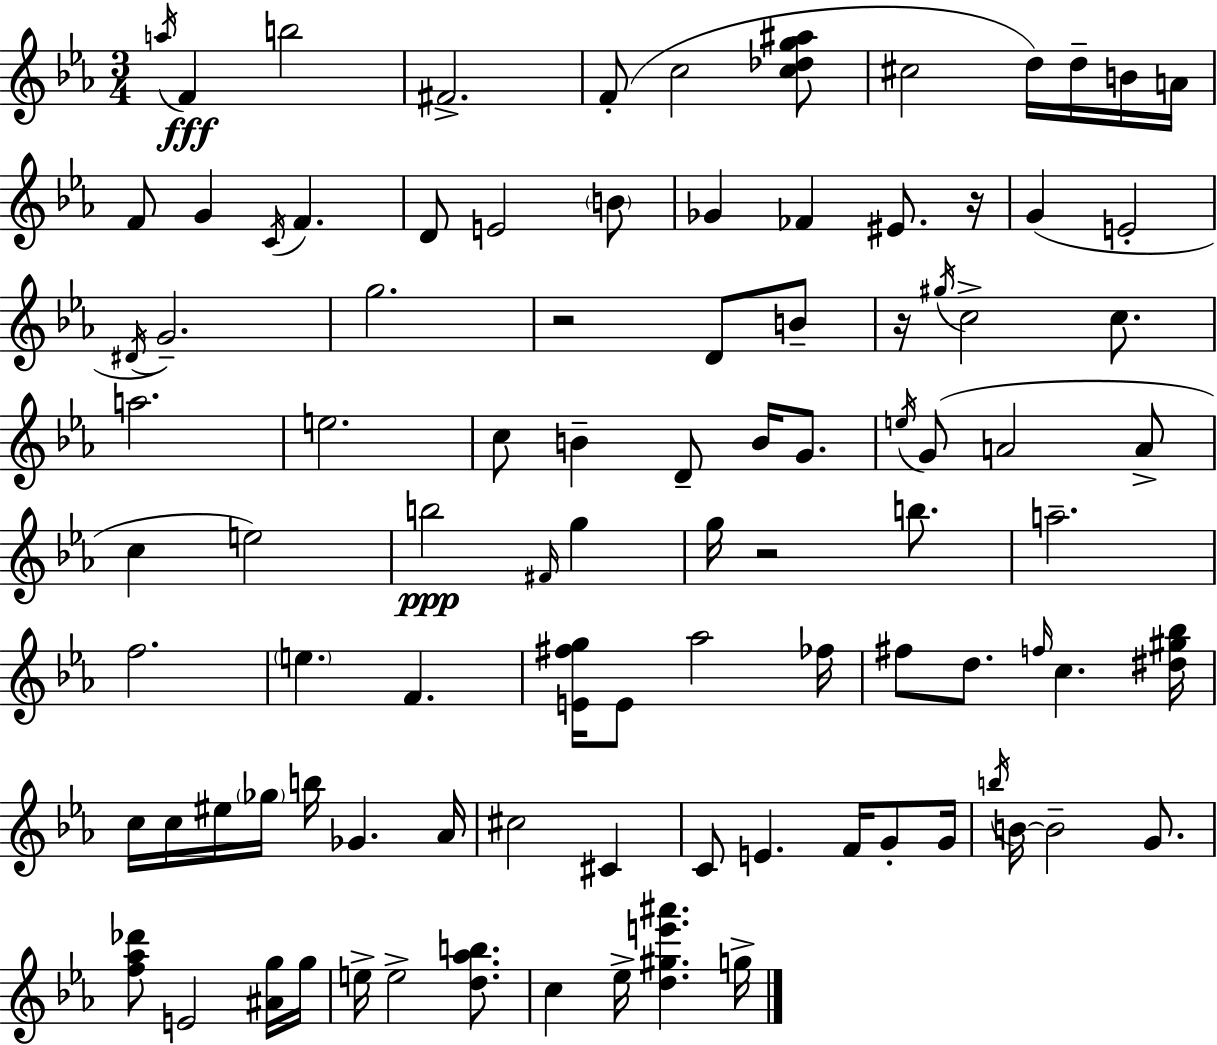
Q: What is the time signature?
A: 3/4